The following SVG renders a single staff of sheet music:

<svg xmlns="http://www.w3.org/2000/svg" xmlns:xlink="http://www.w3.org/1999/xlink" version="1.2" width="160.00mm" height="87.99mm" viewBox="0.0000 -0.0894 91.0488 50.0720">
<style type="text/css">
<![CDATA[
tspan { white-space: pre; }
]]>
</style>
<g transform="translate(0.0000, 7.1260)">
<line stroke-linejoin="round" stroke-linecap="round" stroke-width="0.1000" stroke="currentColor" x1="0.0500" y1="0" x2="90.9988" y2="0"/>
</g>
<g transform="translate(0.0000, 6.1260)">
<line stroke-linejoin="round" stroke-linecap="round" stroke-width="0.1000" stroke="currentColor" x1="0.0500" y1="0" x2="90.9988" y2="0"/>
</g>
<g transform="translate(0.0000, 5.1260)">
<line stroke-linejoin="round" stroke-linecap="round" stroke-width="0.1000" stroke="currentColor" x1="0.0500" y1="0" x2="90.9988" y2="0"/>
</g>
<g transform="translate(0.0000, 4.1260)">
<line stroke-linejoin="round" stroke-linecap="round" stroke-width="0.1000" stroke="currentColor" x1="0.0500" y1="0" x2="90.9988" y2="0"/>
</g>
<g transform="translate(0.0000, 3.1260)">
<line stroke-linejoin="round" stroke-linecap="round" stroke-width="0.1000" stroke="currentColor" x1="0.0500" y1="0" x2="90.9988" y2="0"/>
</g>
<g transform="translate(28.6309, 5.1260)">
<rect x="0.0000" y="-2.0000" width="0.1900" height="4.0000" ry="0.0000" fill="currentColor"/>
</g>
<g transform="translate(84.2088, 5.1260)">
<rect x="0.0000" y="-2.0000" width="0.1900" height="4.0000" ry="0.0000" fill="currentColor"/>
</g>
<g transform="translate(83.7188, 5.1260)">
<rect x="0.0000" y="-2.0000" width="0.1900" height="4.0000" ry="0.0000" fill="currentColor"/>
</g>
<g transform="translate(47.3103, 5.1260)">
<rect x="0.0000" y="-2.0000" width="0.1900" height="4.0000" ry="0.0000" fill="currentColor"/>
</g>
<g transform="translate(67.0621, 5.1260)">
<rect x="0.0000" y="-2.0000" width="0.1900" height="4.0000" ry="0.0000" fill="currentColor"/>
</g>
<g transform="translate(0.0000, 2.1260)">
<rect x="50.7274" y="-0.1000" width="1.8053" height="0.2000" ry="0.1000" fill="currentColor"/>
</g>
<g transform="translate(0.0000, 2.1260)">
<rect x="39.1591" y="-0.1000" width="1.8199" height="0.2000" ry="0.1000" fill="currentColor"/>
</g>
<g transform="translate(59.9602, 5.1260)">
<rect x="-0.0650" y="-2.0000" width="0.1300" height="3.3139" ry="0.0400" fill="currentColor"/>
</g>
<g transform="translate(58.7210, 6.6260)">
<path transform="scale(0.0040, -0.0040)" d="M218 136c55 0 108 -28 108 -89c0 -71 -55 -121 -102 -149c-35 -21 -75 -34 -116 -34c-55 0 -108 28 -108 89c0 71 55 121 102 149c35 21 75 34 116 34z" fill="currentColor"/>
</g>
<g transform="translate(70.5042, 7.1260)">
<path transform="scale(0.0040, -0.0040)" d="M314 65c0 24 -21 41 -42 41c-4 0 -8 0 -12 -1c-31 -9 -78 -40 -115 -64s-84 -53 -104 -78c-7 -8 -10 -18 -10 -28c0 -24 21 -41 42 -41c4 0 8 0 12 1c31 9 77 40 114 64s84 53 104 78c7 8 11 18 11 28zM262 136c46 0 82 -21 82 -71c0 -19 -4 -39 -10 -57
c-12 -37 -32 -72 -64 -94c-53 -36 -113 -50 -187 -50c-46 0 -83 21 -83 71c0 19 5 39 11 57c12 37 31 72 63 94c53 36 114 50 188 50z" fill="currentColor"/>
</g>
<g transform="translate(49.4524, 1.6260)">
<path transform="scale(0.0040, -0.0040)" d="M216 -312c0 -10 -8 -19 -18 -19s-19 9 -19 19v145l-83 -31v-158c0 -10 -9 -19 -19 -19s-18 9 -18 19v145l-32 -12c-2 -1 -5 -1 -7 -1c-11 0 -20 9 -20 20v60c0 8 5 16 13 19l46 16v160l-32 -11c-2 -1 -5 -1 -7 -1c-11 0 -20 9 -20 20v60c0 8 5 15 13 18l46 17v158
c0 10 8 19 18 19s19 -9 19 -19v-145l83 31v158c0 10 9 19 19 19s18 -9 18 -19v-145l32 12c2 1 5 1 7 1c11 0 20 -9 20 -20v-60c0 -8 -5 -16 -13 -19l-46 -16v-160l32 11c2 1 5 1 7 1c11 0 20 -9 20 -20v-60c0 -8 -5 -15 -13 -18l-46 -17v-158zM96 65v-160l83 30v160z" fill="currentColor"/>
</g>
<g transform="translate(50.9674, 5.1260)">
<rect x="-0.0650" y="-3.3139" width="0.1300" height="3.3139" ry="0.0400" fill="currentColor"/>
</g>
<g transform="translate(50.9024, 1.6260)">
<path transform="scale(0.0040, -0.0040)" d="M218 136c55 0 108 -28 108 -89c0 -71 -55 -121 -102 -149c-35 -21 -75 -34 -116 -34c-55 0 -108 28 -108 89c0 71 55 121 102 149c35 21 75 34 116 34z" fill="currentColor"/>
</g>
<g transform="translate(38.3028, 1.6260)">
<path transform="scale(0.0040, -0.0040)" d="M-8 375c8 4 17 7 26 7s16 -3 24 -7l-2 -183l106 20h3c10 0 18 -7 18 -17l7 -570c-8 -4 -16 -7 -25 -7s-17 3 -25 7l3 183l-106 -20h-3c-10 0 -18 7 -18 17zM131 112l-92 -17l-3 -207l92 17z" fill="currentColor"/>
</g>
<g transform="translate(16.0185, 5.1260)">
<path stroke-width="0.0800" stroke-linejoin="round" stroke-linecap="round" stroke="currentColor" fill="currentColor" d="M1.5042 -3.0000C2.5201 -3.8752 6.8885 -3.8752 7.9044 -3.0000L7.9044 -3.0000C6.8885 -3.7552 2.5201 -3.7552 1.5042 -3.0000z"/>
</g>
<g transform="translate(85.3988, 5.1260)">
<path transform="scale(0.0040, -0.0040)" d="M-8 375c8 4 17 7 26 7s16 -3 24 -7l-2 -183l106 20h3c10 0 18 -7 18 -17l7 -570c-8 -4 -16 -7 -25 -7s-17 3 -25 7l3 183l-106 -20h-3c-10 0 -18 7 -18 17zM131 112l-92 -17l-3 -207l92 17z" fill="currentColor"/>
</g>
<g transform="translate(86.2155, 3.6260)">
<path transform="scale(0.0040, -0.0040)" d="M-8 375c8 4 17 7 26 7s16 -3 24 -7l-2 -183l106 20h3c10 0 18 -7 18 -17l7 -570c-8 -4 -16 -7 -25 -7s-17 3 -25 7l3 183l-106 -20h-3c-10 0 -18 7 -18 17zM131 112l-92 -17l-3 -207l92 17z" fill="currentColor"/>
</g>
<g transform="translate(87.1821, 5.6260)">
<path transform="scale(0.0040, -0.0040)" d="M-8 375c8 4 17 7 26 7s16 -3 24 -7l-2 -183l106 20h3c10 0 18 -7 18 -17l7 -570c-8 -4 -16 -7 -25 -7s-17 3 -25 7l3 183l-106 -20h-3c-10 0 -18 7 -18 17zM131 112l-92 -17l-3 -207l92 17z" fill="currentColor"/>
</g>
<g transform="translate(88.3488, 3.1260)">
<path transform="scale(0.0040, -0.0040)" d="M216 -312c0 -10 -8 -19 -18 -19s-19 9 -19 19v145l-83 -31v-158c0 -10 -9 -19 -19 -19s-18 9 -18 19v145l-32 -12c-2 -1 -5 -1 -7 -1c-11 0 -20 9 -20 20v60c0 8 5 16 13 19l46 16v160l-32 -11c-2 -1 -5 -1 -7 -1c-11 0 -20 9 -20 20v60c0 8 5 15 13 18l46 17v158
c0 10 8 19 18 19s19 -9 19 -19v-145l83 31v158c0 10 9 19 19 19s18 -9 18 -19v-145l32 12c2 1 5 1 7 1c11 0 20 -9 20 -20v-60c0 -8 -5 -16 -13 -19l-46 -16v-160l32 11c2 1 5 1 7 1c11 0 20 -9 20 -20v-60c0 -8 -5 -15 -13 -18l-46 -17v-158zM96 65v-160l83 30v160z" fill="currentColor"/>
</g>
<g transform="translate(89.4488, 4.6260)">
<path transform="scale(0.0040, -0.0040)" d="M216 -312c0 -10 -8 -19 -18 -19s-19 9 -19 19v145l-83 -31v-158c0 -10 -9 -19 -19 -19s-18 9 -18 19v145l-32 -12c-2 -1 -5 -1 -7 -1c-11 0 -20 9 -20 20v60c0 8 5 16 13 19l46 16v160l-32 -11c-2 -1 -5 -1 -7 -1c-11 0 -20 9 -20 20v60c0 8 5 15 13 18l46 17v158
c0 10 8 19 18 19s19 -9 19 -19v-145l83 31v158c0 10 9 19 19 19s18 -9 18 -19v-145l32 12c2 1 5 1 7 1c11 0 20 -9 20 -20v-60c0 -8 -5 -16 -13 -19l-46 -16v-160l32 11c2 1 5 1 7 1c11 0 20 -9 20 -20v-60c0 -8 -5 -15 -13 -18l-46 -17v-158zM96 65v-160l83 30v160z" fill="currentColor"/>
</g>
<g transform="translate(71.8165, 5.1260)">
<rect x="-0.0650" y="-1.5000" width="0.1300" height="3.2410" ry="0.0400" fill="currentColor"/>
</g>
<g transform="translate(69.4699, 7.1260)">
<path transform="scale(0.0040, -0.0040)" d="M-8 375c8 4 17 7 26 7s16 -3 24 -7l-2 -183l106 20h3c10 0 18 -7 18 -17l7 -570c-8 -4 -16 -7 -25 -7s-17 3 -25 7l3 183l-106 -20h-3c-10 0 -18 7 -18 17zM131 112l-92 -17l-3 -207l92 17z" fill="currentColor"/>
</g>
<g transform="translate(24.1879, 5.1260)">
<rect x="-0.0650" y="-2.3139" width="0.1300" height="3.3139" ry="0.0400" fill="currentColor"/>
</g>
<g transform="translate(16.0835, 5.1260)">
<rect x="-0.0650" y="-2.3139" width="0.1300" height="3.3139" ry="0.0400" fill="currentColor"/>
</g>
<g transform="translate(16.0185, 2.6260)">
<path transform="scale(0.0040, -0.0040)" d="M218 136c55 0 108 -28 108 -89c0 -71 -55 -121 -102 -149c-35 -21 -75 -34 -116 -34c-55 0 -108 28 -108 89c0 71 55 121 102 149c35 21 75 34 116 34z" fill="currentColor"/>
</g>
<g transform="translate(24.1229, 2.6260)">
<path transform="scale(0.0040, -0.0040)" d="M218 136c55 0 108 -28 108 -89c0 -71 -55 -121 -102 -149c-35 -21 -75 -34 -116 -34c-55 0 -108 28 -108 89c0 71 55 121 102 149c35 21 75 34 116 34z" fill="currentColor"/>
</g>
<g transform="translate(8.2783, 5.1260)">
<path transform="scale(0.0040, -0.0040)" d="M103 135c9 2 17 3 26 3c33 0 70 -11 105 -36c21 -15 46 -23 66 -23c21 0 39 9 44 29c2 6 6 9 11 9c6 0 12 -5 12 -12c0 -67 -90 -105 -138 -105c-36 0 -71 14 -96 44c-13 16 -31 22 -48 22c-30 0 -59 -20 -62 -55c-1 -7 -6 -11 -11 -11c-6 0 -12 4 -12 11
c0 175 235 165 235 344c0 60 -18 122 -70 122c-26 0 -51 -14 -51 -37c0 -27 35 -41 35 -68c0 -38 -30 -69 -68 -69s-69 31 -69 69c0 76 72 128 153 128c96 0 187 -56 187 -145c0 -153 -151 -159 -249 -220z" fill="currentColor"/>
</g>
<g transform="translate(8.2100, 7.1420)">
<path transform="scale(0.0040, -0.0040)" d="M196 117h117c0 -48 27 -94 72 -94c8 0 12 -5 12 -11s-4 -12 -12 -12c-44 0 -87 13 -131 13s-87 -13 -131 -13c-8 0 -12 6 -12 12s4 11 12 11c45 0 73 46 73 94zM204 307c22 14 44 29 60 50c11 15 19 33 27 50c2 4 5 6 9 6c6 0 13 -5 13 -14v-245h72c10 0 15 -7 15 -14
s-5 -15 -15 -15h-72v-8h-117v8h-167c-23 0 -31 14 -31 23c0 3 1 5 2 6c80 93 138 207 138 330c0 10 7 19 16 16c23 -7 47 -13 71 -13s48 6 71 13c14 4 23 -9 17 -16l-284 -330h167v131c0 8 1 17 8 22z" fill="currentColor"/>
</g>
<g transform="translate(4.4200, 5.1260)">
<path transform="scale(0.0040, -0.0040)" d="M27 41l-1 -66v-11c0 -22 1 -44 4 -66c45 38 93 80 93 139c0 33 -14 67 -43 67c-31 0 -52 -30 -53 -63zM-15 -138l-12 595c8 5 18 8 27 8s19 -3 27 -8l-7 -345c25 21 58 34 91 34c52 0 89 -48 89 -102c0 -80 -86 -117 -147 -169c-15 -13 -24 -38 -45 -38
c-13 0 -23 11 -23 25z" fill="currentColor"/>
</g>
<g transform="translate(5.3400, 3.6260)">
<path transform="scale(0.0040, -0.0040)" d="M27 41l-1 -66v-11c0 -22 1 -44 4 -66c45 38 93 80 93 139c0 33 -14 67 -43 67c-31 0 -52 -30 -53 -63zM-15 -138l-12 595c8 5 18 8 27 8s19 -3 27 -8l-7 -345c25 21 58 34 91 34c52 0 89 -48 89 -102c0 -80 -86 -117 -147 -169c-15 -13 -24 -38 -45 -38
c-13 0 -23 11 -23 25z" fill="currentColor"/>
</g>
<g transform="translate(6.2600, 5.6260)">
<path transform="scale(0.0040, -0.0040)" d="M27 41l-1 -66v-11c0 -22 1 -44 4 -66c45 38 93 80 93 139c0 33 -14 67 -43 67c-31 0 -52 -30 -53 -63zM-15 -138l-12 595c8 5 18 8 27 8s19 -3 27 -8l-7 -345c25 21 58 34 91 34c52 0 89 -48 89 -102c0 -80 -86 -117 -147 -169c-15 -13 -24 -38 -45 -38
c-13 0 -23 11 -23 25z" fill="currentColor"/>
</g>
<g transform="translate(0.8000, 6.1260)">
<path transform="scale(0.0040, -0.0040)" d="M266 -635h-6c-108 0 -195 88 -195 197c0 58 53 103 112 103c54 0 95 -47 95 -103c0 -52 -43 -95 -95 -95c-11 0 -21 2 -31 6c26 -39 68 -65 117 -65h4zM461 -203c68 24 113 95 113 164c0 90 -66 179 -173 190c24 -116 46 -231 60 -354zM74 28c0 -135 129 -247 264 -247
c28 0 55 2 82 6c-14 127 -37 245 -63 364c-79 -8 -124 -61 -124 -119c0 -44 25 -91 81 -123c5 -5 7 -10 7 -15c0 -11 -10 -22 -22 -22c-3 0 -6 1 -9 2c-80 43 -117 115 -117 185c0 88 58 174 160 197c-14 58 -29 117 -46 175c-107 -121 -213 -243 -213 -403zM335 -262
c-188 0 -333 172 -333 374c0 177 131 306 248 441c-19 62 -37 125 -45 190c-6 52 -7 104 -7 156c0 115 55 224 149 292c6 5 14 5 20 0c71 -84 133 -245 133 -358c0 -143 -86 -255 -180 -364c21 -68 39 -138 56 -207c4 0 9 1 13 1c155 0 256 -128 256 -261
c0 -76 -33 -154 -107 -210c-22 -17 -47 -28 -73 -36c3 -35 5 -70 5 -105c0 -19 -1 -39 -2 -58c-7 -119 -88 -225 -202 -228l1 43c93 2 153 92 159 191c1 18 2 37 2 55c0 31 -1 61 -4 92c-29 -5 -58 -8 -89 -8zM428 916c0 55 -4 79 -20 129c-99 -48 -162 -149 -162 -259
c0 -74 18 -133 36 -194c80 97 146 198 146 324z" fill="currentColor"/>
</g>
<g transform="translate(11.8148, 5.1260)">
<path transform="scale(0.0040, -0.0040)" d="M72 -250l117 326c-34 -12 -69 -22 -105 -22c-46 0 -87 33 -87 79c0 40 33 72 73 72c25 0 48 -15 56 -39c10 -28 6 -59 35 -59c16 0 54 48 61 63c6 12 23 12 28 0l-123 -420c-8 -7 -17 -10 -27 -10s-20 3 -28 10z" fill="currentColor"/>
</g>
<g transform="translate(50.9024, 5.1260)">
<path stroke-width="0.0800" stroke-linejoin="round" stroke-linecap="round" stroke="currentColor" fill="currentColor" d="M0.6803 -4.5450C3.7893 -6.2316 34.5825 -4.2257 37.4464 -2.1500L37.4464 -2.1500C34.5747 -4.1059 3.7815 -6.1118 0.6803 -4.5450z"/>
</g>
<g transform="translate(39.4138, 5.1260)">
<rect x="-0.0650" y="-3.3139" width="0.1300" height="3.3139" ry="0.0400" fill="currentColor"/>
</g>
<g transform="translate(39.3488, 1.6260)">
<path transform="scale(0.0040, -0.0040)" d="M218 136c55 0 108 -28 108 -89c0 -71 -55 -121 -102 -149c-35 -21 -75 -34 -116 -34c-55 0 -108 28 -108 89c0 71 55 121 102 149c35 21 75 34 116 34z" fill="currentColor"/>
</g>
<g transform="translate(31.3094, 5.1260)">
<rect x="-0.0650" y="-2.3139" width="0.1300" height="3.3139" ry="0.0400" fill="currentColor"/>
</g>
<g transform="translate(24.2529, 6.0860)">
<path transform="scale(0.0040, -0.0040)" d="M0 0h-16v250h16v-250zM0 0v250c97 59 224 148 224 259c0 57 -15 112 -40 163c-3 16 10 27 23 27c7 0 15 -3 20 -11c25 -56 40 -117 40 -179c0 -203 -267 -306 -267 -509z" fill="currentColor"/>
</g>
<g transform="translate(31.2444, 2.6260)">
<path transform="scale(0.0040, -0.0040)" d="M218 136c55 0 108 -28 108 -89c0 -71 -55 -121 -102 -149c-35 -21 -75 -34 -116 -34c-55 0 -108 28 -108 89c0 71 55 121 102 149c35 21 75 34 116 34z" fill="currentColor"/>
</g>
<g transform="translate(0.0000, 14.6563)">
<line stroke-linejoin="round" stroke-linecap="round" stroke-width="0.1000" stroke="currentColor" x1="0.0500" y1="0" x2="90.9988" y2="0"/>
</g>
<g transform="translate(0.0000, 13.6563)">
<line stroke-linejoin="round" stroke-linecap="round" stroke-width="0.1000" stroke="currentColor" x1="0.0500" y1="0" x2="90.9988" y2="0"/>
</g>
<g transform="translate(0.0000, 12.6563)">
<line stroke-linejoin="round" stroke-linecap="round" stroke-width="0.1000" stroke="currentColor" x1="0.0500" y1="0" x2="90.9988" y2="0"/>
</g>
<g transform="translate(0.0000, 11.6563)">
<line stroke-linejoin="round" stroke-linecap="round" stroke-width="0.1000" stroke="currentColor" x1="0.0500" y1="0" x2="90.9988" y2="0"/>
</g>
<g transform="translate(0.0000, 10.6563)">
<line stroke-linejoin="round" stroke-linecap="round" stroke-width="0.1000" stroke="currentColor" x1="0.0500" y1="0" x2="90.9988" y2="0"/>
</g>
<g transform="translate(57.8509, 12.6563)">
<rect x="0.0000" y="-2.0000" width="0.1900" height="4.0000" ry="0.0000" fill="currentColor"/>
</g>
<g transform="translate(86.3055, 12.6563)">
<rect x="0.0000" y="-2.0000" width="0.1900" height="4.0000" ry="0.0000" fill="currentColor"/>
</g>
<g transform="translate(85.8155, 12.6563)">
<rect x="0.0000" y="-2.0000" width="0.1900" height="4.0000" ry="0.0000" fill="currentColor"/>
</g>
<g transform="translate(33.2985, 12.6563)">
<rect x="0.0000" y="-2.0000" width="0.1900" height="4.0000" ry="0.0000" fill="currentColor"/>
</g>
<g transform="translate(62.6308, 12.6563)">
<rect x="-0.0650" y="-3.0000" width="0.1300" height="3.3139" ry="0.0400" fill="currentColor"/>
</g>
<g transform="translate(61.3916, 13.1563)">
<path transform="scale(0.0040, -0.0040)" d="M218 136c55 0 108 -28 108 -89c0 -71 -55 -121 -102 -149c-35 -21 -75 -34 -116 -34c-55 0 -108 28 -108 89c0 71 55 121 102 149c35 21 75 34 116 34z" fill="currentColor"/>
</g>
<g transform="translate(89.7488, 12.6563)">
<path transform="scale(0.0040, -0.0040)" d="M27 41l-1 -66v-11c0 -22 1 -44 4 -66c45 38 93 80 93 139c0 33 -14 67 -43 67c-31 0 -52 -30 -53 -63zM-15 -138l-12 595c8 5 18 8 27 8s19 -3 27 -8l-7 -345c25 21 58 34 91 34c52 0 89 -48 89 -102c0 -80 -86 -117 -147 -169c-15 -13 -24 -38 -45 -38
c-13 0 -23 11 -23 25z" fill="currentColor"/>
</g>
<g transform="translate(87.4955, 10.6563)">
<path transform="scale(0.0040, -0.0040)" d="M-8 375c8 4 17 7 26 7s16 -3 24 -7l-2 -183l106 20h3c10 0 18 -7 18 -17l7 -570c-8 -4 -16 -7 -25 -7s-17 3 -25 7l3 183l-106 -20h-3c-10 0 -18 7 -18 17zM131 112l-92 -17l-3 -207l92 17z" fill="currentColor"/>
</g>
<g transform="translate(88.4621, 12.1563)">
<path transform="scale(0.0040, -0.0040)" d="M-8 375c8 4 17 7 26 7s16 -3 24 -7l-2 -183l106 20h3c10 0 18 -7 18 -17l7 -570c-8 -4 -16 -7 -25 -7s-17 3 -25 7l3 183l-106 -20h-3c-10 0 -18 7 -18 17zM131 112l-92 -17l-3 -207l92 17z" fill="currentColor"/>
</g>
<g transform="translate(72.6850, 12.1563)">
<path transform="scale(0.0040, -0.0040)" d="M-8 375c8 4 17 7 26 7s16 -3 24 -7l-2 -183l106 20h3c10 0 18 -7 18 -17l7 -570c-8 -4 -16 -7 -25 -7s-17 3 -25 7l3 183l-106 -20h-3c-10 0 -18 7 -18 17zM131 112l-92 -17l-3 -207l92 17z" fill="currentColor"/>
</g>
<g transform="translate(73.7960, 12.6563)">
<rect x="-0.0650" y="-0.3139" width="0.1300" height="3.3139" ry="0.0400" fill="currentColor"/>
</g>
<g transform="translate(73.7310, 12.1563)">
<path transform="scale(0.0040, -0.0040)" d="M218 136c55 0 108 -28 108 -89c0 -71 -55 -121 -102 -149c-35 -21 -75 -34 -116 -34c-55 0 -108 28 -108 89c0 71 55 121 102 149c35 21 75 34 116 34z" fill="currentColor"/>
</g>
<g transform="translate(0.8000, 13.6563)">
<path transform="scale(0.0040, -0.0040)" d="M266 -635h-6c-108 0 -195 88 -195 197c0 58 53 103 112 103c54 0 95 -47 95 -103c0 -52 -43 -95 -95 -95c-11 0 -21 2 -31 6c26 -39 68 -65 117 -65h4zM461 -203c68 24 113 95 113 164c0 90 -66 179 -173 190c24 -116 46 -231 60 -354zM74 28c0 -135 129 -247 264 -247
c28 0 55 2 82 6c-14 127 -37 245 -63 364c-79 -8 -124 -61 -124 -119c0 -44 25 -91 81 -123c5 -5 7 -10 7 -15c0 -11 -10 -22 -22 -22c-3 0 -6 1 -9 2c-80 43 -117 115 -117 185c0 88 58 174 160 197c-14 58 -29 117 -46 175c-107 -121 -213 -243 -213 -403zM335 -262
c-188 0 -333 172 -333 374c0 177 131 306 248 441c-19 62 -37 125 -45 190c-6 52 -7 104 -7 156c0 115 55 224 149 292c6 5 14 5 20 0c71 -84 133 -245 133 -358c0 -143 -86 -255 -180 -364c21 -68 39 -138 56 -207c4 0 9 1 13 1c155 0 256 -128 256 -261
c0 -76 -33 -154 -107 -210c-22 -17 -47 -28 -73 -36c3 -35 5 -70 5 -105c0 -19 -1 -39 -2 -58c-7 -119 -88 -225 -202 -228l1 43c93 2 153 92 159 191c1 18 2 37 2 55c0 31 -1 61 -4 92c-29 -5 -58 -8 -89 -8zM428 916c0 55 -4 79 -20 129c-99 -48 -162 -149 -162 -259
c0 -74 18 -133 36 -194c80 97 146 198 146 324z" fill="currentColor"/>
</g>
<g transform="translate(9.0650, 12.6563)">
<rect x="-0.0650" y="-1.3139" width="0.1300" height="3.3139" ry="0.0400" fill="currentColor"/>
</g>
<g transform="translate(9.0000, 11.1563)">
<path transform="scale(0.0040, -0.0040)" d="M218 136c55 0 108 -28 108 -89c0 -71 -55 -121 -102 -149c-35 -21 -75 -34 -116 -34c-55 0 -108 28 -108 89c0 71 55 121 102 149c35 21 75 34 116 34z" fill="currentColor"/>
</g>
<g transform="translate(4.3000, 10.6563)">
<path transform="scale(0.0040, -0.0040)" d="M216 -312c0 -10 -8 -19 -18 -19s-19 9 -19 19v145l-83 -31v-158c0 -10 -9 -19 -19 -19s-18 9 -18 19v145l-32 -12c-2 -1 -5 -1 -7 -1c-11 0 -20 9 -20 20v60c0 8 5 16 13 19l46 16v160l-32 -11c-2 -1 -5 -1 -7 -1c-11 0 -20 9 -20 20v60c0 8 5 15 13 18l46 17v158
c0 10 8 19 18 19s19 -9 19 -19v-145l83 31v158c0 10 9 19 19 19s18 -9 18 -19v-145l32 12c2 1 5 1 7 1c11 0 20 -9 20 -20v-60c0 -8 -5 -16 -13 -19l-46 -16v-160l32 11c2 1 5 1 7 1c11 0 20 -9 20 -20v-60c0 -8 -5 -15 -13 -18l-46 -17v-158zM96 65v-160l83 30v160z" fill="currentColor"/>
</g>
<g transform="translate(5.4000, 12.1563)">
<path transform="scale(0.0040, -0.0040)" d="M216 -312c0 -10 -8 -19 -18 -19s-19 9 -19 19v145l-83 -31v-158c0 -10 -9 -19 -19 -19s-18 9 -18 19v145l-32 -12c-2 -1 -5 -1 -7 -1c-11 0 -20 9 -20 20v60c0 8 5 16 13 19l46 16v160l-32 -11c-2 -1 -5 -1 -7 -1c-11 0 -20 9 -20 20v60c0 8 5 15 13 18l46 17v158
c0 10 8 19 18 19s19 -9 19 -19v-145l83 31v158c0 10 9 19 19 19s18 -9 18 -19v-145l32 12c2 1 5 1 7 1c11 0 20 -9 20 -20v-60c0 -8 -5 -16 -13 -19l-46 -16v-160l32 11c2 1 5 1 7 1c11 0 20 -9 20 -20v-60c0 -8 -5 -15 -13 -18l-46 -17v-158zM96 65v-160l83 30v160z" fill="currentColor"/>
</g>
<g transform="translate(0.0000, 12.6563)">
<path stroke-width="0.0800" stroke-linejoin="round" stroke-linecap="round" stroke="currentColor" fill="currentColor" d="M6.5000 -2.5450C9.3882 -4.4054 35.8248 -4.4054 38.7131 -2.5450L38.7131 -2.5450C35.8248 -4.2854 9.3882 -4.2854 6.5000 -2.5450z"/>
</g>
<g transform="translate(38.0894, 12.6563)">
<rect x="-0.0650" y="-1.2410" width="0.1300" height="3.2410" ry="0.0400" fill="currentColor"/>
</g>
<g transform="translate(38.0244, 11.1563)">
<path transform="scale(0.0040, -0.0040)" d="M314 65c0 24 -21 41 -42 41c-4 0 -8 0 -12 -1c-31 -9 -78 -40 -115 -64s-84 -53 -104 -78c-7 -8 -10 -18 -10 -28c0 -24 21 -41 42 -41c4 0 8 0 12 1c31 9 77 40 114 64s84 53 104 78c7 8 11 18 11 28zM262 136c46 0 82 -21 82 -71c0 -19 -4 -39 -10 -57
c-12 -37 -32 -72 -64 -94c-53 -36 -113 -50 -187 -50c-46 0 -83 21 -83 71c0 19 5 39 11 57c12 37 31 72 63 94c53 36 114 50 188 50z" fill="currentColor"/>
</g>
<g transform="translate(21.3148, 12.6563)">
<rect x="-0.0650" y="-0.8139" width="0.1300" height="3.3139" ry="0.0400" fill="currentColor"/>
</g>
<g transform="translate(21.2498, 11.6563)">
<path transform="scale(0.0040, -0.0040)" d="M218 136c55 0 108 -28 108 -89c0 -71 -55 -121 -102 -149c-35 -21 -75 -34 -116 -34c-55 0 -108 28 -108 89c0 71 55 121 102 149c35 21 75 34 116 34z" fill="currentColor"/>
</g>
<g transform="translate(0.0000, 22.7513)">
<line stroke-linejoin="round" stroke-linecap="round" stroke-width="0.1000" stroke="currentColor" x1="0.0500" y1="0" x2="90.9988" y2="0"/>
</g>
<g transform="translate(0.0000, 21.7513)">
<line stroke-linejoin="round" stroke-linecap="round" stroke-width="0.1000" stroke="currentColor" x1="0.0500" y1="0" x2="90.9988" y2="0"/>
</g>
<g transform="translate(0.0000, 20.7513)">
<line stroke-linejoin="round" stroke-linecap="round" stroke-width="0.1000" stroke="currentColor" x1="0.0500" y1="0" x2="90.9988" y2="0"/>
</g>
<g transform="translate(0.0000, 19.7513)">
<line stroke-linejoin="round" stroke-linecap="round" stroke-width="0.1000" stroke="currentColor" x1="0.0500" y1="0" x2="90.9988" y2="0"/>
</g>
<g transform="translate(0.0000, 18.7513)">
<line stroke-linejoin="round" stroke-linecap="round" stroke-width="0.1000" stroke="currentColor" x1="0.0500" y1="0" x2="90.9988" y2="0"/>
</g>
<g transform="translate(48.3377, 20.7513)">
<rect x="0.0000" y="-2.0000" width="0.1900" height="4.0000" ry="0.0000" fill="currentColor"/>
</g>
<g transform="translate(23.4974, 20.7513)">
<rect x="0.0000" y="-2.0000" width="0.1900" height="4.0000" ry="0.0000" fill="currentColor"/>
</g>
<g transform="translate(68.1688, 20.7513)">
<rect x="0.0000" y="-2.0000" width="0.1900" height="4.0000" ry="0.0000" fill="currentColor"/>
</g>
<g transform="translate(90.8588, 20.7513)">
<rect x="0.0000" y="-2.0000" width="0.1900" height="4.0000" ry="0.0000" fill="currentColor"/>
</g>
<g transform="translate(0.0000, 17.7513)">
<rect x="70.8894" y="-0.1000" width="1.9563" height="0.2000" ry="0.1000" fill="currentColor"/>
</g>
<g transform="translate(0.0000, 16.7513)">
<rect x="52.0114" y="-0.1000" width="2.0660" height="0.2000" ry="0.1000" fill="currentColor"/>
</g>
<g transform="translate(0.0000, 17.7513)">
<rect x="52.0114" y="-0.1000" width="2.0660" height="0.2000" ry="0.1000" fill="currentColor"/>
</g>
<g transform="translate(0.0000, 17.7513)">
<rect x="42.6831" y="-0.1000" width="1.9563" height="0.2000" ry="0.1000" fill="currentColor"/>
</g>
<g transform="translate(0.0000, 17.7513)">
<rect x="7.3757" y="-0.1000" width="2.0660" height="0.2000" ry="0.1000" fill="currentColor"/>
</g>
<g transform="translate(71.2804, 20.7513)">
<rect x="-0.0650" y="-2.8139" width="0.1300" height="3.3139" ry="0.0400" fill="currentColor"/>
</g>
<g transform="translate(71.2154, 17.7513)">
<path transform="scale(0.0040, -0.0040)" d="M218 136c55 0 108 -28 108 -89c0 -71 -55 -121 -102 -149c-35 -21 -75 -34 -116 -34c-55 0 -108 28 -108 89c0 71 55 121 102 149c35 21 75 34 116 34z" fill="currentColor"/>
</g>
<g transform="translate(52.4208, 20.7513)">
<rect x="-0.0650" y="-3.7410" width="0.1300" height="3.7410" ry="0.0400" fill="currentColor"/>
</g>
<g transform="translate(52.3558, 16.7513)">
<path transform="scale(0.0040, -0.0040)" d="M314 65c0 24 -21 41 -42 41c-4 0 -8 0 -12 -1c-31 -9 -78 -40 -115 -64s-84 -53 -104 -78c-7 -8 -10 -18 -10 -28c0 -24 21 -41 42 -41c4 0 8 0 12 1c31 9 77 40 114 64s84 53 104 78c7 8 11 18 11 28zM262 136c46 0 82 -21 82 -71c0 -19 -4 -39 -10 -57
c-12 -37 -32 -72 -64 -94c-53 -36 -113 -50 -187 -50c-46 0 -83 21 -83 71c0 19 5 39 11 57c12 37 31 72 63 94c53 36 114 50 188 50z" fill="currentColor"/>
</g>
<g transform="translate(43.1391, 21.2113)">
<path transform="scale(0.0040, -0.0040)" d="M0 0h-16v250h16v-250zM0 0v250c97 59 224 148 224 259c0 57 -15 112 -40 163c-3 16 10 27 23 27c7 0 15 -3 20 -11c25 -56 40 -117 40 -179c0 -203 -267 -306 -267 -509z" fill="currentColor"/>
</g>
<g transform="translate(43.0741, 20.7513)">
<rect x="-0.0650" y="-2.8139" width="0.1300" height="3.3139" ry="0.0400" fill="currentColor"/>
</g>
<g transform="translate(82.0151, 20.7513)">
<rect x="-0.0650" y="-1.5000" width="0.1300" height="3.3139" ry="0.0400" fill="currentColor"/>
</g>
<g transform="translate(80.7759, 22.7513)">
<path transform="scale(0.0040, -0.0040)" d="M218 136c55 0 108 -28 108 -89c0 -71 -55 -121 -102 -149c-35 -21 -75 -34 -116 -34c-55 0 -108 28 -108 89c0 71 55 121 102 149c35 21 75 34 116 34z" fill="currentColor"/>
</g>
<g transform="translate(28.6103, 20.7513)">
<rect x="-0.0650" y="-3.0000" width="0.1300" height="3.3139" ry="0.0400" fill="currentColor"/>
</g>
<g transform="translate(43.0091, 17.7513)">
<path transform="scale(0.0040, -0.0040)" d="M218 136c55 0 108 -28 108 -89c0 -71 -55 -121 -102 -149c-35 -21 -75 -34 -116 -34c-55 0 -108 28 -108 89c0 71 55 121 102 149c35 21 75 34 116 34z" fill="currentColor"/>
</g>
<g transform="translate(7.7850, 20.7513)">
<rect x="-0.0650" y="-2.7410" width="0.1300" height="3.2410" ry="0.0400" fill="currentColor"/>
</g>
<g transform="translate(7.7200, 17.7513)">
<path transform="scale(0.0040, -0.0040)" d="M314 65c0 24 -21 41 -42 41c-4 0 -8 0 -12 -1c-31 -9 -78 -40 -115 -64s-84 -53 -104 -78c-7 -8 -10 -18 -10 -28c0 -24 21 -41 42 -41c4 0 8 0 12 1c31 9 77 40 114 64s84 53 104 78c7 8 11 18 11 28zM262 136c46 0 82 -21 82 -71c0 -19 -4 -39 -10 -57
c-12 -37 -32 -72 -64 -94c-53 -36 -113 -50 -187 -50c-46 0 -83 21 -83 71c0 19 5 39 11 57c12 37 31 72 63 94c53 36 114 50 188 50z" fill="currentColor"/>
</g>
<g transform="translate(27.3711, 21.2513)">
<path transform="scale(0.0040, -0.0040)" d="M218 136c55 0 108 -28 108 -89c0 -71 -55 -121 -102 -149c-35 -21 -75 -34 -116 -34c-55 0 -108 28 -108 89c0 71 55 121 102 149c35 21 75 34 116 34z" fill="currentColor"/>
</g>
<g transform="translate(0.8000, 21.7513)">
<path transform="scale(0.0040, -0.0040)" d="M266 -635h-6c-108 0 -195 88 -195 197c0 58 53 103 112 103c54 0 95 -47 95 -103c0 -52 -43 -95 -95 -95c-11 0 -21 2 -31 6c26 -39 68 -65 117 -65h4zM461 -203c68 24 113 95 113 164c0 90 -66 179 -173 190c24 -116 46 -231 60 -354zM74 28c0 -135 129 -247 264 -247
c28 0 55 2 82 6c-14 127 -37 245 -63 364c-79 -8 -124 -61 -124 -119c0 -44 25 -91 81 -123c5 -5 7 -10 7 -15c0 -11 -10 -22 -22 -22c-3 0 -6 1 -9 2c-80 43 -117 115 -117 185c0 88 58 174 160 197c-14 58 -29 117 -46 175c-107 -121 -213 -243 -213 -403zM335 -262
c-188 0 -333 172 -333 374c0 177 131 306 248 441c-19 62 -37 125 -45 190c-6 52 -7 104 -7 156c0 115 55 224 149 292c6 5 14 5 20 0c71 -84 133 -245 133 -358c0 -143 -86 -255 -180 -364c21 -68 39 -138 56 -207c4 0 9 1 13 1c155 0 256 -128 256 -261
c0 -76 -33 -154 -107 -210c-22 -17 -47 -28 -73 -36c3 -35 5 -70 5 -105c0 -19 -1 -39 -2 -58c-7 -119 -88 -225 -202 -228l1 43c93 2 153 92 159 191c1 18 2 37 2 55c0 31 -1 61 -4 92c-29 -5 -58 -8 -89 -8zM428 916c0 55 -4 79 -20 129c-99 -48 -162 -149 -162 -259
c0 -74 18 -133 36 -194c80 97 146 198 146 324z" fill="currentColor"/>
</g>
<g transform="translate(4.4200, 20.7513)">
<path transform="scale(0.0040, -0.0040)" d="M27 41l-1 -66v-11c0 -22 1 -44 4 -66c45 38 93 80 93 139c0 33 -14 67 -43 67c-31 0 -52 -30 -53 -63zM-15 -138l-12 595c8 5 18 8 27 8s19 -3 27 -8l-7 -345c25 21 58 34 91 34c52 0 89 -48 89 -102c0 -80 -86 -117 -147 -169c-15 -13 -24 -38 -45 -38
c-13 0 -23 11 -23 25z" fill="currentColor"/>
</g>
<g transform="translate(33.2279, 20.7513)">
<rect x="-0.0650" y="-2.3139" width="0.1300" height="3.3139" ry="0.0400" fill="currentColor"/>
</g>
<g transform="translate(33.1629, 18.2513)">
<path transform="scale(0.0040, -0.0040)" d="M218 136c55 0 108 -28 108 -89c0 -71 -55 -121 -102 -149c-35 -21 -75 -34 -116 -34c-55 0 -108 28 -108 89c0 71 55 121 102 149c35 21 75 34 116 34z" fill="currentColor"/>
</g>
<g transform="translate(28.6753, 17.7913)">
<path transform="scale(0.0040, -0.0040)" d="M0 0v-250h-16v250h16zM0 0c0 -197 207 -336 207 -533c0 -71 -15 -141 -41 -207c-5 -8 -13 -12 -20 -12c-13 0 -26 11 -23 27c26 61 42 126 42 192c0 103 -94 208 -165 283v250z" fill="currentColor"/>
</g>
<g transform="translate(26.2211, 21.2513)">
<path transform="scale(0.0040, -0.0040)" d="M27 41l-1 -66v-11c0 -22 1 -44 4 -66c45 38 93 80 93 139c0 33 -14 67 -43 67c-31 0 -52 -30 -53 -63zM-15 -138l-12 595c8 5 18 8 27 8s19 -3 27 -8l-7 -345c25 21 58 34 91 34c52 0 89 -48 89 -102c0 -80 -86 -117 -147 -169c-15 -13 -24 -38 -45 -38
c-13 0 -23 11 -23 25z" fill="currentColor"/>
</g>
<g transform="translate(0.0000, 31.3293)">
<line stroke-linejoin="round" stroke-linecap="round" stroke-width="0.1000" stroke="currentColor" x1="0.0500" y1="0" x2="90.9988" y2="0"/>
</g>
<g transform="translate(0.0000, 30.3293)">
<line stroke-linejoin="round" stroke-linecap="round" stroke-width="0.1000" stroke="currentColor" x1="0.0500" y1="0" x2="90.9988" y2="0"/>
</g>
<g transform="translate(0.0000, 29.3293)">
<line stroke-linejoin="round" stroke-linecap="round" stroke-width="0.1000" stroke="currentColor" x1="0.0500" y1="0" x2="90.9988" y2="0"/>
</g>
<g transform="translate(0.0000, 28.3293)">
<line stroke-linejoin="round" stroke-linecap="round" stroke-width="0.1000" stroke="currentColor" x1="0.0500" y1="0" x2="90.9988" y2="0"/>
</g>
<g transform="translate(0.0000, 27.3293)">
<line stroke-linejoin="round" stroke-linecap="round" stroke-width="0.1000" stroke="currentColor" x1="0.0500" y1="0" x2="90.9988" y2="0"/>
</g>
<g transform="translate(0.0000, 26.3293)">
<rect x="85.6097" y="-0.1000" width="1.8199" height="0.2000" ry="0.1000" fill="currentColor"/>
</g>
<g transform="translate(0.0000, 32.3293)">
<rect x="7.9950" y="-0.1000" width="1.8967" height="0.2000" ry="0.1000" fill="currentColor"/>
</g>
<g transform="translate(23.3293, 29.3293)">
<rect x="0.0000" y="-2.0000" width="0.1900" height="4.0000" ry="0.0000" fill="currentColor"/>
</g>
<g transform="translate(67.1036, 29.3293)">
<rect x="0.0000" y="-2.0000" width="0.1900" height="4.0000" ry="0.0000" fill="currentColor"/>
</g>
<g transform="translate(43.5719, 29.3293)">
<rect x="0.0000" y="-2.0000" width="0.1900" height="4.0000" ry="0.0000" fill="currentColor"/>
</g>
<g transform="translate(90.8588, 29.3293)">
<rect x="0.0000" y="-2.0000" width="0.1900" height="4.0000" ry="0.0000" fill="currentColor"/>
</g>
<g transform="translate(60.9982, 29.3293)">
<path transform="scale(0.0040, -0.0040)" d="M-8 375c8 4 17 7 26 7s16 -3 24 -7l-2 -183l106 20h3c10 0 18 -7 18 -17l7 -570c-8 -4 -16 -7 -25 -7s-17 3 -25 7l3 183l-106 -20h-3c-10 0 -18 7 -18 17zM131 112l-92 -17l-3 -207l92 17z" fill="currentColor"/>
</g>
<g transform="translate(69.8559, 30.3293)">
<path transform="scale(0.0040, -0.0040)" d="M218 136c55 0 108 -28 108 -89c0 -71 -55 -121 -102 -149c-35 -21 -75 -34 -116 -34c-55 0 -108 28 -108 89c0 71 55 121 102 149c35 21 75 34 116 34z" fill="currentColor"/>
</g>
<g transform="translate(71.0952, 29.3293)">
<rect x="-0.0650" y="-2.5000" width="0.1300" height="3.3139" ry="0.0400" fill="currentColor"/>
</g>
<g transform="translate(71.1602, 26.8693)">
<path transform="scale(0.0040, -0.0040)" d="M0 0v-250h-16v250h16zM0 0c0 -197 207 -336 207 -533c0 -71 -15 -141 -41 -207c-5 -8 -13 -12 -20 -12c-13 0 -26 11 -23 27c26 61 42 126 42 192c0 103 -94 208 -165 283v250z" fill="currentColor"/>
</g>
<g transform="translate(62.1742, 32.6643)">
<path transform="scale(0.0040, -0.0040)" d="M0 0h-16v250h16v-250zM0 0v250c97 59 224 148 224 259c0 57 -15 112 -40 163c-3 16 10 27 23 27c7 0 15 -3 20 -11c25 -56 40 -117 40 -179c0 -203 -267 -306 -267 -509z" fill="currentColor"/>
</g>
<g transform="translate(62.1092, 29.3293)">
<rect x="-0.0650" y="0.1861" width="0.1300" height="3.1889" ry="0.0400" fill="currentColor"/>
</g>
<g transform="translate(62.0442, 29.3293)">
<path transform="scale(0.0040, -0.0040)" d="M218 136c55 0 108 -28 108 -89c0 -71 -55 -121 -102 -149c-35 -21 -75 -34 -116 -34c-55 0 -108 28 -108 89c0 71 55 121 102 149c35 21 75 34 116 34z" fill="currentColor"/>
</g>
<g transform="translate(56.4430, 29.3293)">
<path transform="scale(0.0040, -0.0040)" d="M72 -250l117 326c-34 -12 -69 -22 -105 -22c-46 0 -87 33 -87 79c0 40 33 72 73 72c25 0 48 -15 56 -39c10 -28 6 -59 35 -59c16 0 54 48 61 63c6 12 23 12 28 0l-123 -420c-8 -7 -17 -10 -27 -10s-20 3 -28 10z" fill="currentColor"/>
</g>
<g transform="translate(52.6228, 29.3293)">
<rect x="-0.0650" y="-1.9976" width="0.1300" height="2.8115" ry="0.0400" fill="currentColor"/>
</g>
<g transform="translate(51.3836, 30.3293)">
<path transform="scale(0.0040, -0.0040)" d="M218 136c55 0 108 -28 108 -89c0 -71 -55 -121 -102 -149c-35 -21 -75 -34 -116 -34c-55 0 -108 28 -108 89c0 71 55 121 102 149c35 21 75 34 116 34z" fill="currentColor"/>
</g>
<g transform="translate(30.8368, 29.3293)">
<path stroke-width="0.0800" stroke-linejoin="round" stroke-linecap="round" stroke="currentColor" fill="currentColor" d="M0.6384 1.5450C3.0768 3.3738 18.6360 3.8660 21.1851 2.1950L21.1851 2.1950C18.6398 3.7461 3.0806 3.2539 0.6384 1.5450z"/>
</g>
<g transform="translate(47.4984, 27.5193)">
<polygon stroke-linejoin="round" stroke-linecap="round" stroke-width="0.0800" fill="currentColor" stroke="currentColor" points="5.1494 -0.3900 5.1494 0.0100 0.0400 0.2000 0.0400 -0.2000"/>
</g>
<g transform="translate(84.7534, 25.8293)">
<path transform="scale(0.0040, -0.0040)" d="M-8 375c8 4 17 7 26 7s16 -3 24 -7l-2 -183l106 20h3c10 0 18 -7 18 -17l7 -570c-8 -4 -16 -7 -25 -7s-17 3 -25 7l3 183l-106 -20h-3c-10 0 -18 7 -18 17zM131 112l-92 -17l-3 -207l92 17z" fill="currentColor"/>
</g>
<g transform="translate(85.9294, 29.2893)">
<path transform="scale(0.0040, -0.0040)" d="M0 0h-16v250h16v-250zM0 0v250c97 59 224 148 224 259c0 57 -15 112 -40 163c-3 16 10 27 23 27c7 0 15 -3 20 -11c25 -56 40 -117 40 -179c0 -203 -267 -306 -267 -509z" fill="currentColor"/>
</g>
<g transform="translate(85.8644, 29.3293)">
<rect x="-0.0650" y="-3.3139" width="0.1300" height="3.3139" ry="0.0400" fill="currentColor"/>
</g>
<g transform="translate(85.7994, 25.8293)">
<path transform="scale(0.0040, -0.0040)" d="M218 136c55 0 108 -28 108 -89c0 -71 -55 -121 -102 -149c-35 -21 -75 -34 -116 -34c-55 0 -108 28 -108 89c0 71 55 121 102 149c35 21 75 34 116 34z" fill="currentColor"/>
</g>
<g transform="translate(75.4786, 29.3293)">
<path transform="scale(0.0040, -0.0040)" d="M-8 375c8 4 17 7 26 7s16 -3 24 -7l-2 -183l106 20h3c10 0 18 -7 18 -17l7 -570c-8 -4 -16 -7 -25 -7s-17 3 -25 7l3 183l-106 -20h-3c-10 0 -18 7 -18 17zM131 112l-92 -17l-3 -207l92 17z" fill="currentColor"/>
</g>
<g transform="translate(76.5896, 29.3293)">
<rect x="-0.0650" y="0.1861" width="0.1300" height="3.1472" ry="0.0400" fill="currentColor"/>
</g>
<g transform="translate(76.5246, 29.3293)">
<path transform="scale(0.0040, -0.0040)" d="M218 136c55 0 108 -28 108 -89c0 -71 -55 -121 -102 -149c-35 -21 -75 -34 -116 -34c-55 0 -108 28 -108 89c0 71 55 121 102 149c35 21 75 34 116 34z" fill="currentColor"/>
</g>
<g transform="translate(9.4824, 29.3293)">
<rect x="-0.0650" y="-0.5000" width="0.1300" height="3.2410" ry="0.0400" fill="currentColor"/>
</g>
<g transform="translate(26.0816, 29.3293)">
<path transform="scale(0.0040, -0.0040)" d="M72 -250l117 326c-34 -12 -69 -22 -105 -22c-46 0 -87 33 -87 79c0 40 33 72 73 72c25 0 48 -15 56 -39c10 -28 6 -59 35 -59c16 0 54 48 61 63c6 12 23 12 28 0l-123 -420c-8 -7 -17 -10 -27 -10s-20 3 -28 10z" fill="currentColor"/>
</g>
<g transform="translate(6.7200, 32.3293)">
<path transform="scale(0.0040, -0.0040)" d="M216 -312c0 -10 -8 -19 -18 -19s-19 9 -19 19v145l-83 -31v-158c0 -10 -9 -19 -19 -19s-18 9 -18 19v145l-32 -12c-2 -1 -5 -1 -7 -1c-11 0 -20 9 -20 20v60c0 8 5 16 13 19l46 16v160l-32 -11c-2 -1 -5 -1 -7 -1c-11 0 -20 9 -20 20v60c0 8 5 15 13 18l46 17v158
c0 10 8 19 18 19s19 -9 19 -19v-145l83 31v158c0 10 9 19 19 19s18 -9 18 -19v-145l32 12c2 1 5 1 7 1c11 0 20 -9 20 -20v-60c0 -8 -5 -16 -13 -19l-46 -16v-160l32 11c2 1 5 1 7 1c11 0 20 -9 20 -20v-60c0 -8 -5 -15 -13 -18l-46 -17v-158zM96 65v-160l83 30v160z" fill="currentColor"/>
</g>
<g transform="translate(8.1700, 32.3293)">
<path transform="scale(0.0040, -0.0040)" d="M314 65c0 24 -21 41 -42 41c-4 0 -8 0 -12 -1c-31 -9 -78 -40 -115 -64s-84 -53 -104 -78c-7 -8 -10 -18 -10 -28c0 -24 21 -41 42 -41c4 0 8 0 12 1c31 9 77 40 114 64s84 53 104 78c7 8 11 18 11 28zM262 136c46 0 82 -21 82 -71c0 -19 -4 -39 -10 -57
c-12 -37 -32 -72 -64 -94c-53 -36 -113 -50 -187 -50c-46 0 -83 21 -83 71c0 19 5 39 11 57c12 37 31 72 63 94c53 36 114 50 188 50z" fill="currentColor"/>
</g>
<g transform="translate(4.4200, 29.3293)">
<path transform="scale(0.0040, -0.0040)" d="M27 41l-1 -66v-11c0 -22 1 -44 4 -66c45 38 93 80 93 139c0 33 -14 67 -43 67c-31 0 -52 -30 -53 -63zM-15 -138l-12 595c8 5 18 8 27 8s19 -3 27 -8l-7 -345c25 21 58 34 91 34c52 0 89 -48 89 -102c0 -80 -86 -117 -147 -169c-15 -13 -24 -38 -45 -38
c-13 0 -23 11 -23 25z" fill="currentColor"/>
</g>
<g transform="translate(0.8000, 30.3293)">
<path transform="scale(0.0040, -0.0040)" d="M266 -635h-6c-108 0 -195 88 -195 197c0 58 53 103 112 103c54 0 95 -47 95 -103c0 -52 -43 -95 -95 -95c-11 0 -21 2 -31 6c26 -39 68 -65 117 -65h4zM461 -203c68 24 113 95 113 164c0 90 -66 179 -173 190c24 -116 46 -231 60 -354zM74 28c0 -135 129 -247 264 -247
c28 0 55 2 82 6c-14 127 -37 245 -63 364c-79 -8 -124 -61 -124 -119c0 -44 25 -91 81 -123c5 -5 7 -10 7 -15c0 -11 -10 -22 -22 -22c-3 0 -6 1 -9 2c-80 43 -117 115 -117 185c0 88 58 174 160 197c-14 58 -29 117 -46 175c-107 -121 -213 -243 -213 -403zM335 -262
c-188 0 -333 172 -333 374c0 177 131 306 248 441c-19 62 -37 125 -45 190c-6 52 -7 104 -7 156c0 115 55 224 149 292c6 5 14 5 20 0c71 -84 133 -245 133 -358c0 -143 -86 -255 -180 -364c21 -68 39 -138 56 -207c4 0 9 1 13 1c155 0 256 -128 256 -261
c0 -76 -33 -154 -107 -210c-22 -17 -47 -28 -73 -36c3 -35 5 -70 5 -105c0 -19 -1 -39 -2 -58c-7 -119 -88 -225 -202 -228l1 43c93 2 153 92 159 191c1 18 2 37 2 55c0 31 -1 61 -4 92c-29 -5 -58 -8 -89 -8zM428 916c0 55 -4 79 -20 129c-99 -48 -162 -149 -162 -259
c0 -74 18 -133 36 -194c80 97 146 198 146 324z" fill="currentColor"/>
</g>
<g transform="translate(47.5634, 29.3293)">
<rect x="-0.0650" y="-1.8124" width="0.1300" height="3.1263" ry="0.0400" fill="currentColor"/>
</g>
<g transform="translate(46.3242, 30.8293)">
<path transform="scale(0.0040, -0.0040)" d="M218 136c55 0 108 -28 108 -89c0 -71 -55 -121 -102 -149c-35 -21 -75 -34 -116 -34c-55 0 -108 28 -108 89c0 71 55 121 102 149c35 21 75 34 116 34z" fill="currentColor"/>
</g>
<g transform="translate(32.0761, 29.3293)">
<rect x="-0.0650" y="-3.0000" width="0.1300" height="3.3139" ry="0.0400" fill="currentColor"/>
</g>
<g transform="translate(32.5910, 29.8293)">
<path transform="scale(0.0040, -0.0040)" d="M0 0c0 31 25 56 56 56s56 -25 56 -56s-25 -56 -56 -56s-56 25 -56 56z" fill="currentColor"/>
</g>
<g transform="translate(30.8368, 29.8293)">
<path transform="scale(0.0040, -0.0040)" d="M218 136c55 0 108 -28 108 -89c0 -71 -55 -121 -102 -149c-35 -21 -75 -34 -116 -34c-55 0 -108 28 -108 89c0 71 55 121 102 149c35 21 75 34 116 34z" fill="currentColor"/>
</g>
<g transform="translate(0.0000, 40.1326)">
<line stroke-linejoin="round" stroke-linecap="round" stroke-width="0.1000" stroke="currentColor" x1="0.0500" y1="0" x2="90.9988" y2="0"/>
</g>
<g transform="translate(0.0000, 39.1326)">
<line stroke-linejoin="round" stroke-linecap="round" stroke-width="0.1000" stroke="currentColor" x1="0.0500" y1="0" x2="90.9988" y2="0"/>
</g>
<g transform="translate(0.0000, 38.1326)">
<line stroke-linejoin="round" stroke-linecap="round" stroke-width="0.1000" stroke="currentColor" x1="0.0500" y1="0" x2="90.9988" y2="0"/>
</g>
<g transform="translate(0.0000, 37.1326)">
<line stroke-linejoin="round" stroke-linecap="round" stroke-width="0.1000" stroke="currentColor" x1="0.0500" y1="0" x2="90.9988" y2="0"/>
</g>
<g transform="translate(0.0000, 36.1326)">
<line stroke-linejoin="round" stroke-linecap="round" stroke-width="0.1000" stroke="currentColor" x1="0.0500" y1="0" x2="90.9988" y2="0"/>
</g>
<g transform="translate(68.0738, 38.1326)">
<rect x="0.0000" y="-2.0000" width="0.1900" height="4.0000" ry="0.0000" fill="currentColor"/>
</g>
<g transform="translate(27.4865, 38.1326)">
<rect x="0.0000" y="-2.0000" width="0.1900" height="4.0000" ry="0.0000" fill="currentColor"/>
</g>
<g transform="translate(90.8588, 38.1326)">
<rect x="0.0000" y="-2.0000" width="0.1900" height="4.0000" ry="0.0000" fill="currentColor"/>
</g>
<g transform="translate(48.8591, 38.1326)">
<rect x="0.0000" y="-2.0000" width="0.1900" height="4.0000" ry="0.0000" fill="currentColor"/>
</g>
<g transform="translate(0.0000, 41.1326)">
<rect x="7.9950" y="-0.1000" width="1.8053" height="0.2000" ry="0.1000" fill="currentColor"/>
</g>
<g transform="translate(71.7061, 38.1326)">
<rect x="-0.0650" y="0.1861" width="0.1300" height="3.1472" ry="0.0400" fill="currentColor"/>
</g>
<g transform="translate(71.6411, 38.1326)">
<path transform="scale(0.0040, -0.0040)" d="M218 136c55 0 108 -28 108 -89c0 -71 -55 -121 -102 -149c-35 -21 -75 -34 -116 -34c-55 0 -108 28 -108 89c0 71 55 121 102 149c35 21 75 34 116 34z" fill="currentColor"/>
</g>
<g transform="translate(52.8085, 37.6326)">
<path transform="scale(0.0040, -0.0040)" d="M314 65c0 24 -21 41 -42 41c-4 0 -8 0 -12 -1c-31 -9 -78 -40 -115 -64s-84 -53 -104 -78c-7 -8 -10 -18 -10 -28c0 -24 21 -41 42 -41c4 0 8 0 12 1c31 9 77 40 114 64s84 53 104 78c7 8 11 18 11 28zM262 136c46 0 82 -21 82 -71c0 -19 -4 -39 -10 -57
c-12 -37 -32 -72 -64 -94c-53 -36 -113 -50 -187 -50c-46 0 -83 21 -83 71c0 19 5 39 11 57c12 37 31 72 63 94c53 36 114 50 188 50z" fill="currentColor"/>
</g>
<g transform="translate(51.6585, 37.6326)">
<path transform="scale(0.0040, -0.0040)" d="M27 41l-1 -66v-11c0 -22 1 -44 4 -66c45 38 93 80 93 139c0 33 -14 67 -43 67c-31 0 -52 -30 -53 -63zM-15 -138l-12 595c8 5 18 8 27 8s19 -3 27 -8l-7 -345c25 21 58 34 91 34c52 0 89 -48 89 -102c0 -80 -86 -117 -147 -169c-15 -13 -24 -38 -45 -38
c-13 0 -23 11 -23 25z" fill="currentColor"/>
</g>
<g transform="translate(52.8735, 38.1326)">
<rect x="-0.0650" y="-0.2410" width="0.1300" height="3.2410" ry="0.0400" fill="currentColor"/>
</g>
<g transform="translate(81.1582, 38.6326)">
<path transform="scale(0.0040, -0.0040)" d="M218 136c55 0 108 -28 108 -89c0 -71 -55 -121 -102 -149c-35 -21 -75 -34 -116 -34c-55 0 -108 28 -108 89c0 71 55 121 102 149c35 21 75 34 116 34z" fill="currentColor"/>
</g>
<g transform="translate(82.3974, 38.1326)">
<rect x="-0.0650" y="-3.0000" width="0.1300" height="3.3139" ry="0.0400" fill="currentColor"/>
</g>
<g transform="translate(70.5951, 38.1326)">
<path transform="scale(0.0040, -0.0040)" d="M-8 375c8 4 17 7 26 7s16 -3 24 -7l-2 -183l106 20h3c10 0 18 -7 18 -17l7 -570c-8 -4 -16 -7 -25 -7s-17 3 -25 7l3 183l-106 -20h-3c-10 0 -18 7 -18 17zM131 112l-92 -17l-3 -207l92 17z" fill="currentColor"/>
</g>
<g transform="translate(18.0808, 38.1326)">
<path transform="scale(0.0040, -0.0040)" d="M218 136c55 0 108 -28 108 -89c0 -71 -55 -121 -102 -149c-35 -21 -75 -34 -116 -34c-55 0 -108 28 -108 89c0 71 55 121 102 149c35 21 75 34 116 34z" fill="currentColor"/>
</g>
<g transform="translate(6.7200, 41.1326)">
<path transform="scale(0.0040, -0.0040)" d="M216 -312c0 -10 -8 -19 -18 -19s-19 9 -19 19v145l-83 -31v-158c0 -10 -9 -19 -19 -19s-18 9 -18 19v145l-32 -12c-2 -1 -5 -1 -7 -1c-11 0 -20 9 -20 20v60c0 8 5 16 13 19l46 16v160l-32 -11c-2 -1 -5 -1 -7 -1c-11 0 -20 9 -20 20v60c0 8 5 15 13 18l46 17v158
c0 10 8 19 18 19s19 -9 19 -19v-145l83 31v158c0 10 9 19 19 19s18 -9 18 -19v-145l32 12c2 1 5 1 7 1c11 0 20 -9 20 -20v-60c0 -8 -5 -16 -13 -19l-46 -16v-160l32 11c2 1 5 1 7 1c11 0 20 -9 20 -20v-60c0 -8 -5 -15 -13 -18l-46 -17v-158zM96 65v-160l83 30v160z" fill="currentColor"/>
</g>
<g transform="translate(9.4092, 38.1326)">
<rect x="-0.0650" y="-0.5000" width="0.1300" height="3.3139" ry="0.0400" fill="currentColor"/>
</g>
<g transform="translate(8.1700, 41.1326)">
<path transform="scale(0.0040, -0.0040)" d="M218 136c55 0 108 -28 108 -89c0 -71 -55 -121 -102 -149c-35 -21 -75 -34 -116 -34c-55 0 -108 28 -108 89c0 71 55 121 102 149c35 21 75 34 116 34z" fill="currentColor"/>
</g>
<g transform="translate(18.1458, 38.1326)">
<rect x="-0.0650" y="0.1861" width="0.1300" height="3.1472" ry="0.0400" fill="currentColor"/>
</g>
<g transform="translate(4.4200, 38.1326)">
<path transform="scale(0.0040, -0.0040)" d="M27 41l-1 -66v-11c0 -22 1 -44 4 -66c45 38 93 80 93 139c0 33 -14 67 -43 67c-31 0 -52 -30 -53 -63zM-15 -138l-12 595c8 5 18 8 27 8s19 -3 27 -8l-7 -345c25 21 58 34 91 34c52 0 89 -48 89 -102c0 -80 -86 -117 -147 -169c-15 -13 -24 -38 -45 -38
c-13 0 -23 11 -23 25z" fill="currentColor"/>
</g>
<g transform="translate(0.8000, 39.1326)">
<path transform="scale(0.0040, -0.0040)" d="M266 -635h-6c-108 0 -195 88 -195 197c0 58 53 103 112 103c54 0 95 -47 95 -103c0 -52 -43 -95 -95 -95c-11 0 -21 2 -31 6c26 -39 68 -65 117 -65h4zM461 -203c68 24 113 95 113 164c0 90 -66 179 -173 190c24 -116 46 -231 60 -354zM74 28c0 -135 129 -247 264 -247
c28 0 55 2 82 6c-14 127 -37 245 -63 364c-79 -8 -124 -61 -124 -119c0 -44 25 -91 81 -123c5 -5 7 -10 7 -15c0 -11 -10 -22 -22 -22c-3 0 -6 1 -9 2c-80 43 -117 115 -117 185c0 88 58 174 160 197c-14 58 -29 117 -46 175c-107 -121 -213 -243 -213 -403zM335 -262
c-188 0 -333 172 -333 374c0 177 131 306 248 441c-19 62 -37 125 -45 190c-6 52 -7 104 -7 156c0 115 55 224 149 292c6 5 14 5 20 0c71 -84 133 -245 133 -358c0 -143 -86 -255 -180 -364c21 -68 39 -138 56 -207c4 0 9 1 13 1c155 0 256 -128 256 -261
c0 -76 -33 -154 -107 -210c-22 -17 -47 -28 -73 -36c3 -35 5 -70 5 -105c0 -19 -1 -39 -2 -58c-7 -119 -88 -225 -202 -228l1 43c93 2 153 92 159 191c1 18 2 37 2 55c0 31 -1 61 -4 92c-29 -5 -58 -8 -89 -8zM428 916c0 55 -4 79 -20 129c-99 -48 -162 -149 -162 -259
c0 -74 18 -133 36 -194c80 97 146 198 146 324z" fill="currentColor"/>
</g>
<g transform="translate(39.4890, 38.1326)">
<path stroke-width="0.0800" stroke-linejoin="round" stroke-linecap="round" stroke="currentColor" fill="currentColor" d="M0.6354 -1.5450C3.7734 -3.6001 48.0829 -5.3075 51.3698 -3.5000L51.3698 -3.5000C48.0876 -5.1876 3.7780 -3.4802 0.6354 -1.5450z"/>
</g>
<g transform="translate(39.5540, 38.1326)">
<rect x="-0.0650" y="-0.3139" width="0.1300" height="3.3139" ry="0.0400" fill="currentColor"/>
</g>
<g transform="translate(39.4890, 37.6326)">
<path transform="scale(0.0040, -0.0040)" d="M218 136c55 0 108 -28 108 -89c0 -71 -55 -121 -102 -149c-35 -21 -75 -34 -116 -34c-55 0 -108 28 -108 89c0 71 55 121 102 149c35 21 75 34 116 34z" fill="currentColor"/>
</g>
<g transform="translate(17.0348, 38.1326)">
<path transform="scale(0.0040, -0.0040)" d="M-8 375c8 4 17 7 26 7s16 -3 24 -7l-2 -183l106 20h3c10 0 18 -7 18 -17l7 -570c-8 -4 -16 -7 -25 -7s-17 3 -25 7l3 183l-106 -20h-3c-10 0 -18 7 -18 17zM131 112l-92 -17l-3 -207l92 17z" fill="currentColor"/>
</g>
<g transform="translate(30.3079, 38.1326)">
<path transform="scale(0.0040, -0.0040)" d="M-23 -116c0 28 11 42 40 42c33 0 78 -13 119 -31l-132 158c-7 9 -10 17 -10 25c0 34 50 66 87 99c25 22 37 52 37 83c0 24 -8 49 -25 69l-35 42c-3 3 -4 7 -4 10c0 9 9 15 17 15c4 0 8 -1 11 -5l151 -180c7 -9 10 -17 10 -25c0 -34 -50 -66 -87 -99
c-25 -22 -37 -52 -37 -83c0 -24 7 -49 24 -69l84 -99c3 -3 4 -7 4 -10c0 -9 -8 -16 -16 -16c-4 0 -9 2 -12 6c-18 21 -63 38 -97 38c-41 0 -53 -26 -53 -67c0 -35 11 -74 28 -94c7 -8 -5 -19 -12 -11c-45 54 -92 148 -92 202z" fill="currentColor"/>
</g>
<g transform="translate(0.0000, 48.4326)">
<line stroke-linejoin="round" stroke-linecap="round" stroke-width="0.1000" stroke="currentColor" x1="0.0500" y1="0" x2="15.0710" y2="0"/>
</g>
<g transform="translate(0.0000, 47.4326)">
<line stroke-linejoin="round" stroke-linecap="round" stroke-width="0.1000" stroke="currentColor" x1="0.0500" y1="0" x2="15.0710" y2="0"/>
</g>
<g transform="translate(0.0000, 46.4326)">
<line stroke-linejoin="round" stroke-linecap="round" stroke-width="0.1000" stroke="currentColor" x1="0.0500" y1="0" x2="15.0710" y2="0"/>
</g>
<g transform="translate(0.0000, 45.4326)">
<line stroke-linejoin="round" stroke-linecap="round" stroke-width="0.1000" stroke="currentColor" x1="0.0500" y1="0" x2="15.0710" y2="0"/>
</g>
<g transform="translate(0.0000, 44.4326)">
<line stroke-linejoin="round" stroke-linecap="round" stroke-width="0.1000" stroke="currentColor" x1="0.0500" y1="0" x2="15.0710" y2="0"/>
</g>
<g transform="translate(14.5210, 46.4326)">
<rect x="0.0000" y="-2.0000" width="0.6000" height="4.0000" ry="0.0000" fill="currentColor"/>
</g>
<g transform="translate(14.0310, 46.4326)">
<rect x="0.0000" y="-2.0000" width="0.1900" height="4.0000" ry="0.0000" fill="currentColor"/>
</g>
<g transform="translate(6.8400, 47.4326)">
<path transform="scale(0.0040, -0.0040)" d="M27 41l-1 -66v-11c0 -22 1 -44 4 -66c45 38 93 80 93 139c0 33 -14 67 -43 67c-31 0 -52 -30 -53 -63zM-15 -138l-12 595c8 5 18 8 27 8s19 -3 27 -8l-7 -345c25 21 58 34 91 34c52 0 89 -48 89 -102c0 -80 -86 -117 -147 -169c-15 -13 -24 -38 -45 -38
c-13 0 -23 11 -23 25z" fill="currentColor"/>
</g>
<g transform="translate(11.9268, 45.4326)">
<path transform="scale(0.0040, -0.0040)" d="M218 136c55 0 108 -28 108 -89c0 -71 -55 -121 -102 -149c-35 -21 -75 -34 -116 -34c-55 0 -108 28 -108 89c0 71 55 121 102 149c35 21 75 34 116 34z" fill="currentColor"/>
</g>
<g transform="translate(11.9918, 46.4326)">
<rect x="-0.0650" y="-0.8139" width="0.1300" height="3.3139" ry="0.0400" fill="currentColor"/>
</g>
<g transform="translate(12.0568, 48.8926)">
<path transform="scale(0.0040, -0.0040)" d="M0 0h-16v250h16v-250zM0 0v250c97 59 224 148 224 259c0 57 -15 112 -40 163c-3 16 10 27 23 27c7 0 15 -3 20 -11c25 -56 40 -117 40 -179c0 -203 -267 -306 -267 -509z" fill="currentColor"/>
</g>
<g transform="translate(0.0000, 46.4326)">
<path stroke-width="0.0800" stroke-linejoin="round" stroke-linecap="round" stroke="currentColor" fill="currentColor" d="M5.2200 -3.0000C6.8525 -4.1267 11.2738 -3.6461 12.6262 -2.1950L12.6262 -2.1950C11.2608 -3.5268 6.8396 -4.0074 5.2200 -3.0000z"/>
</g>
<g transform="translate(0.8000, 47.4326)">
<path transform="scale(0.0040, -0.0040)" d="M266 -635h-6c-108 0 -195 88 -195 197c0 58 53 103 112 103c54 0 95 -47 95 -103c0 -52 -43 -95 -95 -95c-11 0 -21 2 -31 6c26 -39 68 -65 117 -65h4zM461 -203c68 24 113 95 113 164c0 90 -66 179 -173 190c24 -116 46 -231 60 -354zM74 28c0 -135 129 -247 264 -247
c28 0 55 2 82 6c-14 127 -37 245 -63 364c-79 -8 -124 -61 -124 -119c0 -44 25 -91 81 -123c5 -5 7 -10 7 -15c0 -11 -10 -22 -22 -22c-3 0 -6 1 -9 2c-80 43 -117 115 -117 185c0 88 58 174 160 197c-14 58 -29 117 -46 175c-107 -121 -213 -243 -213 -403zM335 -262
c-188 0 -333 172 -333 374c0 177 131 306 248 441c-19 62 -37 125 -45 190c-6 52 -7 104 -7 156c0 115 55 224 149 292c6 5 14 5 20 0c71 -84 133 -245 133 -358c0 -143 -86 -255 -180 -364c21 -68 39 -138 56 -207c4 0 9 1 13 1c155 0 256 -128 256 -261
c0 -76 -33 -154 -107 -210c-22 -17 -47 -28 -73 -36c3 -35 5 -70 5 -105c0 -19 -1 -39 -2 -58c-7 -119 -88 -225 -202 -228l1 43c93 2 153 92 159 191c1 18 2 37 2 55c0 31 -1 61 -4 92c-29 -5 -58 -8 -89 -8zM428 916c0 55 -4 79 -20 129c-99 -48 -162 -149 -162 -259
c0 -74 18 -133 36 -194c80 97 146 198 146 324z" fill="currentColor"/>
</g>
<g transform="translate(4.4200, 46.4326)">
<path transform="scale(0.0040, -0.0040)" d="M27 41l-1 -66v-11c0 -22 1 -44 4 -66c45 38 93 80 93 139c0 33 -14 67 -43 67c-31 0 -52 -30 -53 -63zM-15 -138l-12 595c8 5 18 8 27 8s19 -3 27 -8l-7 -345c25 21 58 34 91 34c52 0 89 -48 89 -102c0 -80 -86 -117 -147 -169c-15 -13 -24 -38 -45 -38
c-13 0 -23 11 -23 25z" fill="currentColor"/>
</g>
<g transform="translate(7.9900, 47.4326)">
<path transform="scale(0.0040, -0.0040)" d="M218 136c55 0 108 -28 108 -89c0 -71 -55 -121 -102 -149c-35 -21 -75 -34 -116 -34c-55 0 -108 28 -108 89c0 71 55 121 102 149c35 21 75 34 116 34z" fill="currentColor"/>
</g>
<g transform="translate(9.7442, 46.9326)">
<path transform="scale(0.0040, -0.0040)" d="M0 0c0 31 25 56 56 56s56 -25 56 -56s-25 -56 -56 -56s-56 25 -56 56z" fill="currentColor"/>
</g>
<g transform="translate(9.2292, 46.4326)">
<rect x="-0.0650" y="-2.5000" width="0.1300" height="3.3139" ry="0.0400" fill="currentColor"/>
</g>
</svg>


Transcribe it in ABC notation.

X:1
T:
M:2/4
L:1/8
K:Eb
z g2- g | g2 =b2 | (^b2 F2 | =E4 ||
K:Bm
e2 d2 | e4) | A2 =c2 ||
K:F
a4 | _A g2 =a | c'4 | a2 E2 |
^C4 | z (A3 | F G) z =B | G =B2 =b |
^C2 =B2 | z2 (c2 | _c4 | =B2 A2 |
_G3 d) |]